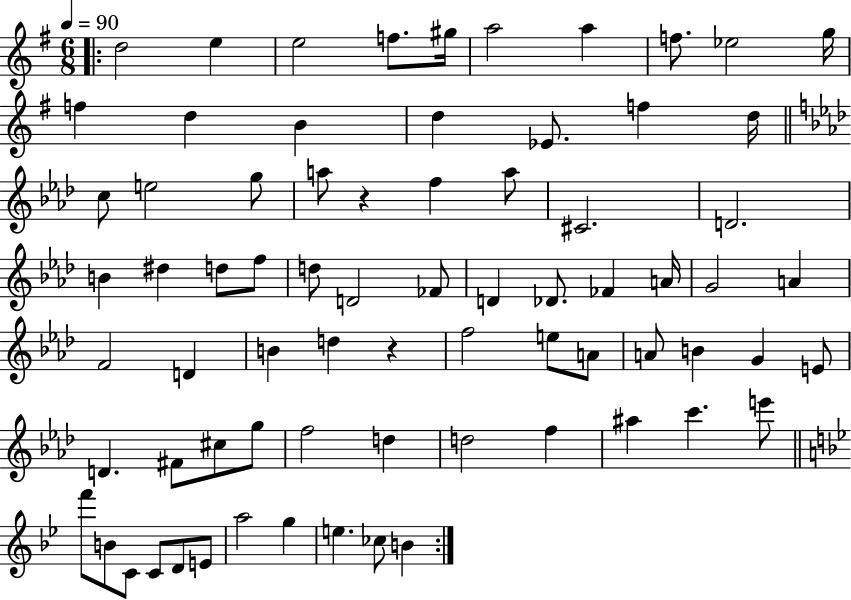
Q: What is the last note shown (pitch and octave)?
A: B4